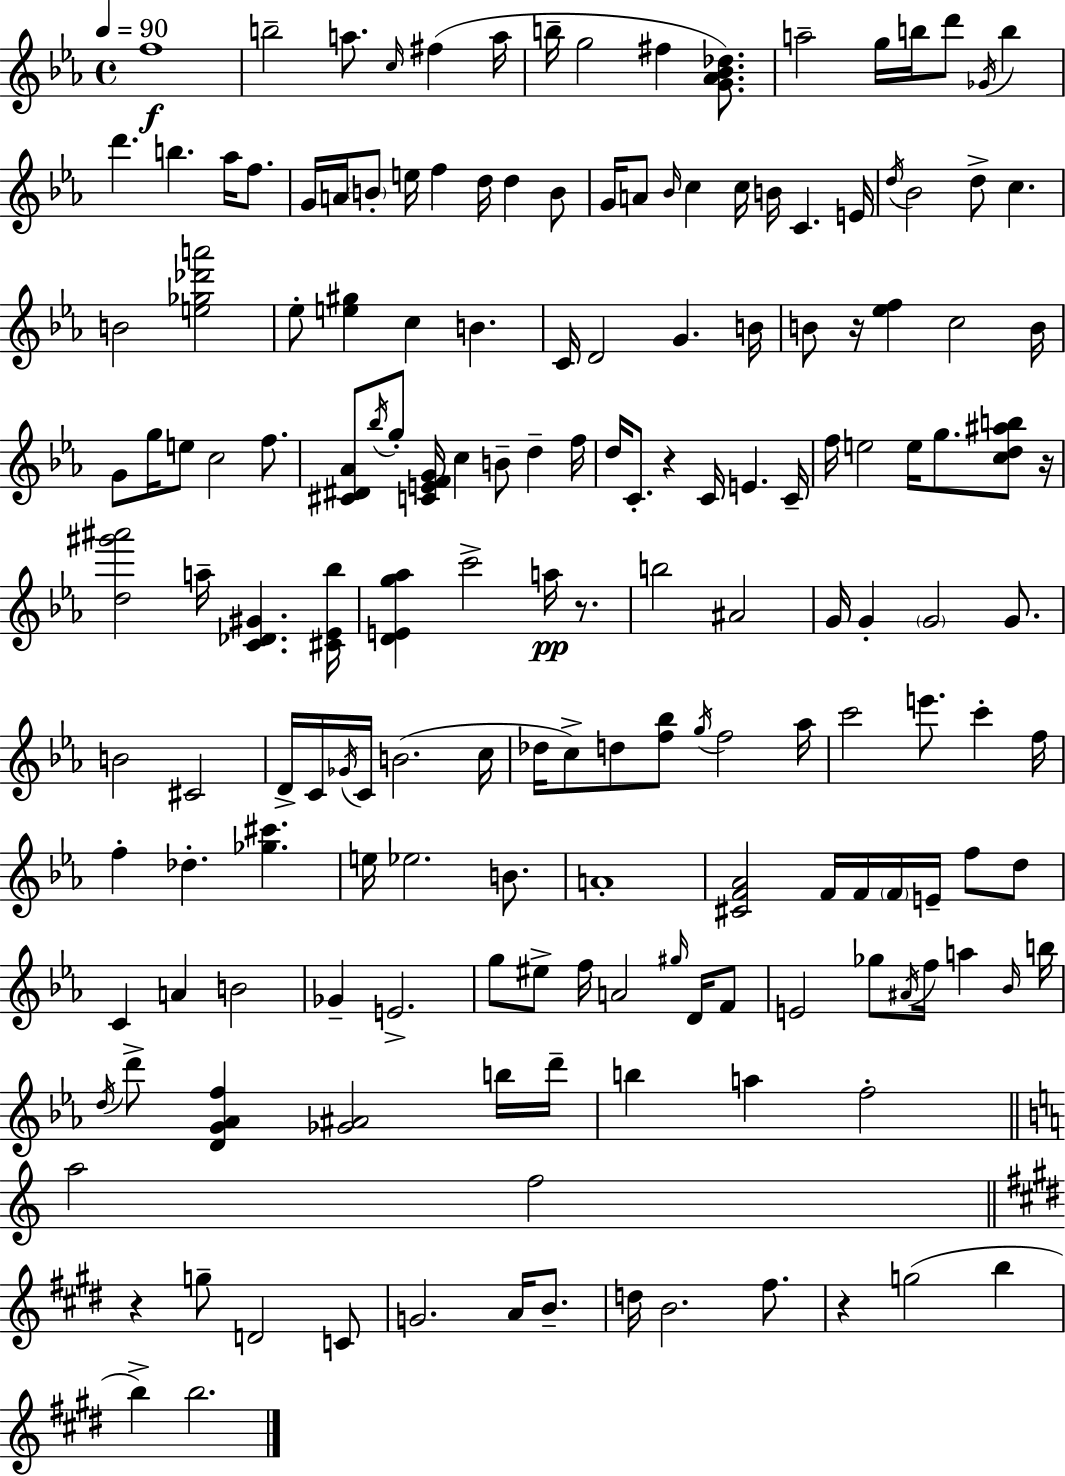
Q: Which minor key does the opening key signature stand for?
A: C minor